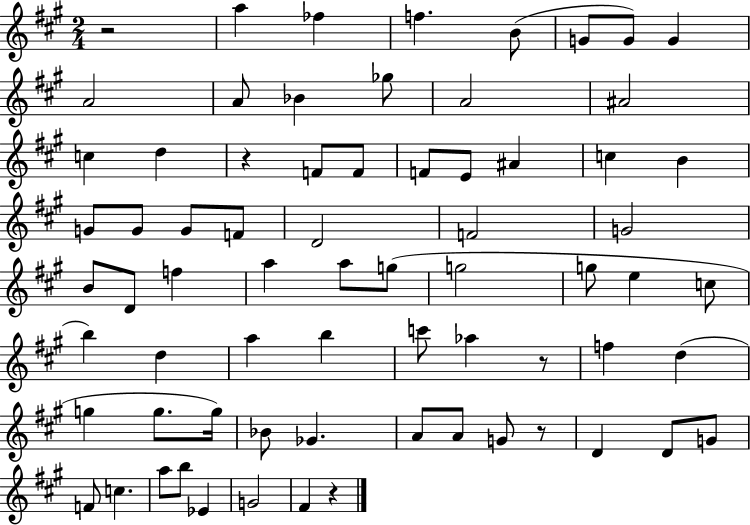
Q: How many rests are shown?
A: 5